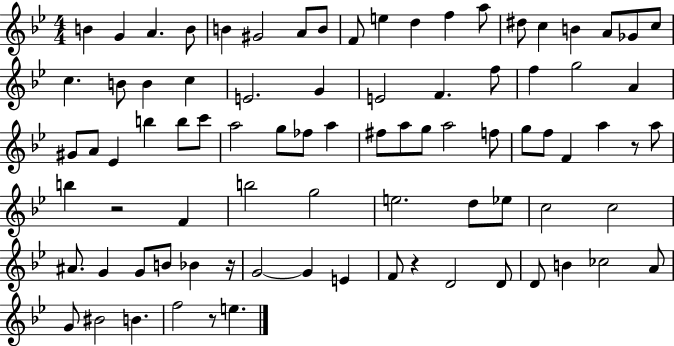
{
  \clef treble
  \numericTimeSignature
  \time 4/4
  \key bes \major
  b'4 g'4 a'4. b'8 | b'4 gis'2 a'8 b'8 | f'8 e''4 d''4 f''4 a''8 | dis''8 c''4 b'4 a'8 ges'8 c''8 | \break c''4. b'8 b'4 c''4 | e'2. g'4 | e'2 f'4. f''8 | f''4 g''2 a'4 | \break gis'8 a'8 ees'4 b''4 b''8 c'''8 | a''2 g''8 fes''8 a''4 | fis''8 a''8 g''8 a''2 f''8 | g''8 f''8 f'4 a''4 r8 a''8 | \break b''4 r2 f'4 | b''2 g''2 | e''2. d''8 ees''8 | c''2 c''2 | \break ais'8. g'4 g'8 b'8 bes'4 r16 | g'2~ g'4 e'4 | f'8 r4 d'2 d'8 | d'8 b'4 ces''2 a'8 | \break g'8 bis'2 b'4. | f''2 r8 e''4. | \bar "|."
}